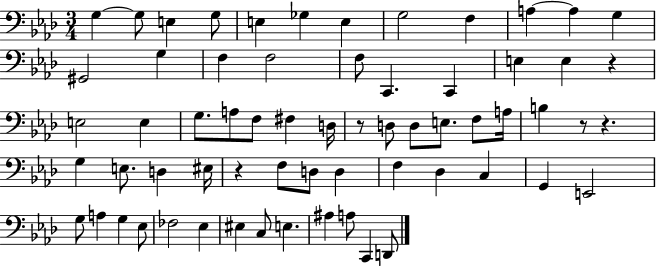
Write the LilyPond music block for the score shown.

{
  \clef bass
  \numericTimeSignature
  \time 3/4
  \key aes \major
  g4~ g8 e4 g8 | e4 ges4 e4 | g2 f4 | a4~ a4 g4 | \break gis,2 g4 | f4 f2 | f8 c,4. c,4 | e4 e4 r4 | \break e2 e4 | g8. a8 f8 fis4 d16 | r8 d8 d8 e8. f8 a16 | b4 r8 r4. | \break g4 e8. d4 eis16 | r4 f8 d8 d4 | f4 des4 c4 | g,4 e,2 | \break g8 a4 g4 ees8 | fes2 ees4 | eis4 c8 e4. | ais4 a8 c,4 d,8 | \break \bar "|."
}